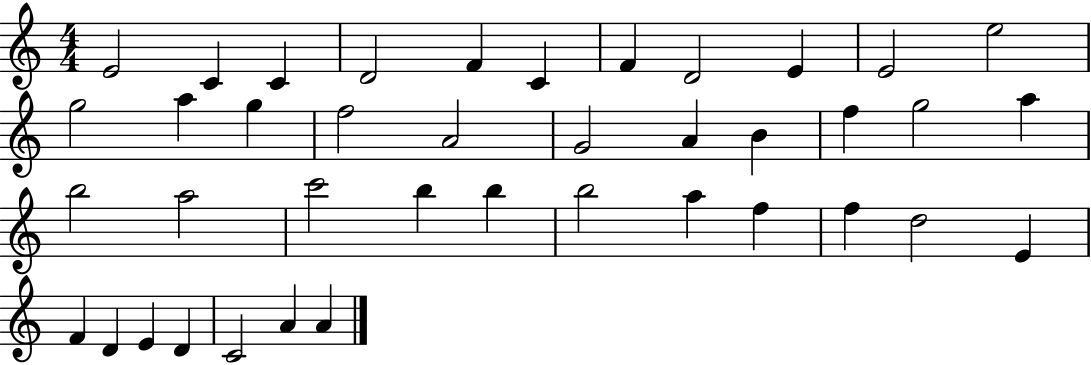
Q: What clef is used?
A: treble